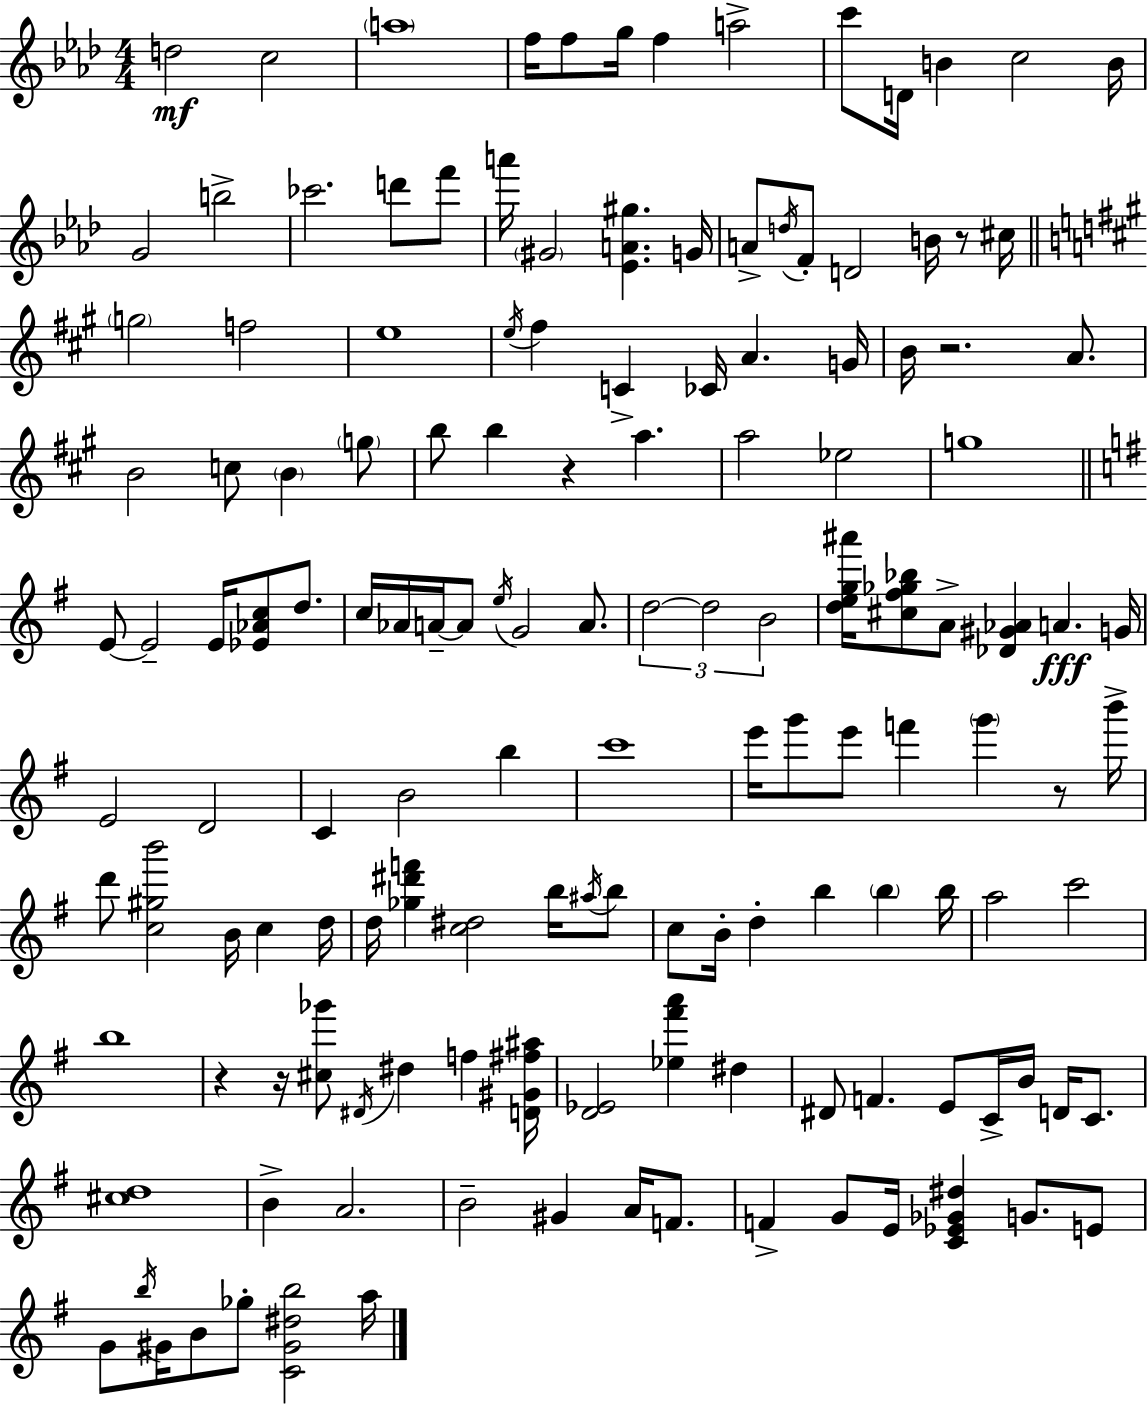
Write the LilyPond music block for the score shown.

{
  \clef treble
  \numericTimeSignature
  \time 4/4
  \key f \minor
  d''2\mf c''2 | \parenthesize a''1 | f''16 f''8 g''16 f''4 a''2-> | c'''8 d'16 b'4 c''2 b'16 | \break g'2 b''2-> | ces'''2. d'''8 f'''8 | a'''16 \parenthesize gis'2 <ees' a' gis''>4. g'16 | a'8-> \acciaccatura { d''16 } f'8-. d'2 b'16 r8 cis''16 | \break \bar "||" \break \key a \major \parenthesize g''2 f''2 | e''1 | \acciaccatura { e''16 } fis''4 c'4-> ces'16 a'4. g'16 | b'16 r2. a'8. | \break b'2 c''8 \parenthesize b'4 \parenthesize g''8 | b''8 b''4 r4 a''4. | a''2 ees''2 | g''1 | \break \bar "||" \break \key g \major e'8~ e'2-- e'16 <ees' aes' c''>8 d''8. | c''16 aes'16 a'16--~ a'8 \acciaccatura { e''16 } g'2 a'8. | \tuplet 3/2 { d''2~ d''2 b'2 } | <d'' e'' g'' ais'''>16 <cis'' fis'' ges'' bes''>8 a'8-> <des' gis' aes'>4 a'4.\fff g'16 | \break e'2 d'2 | c'4 b'2 b''4 | c'''1 | e'''16 g'''8 e'''8 f'''4 \parenthesize g'''4 r8 b'''16-> | \break d'''8 <c'' gis'' b'''>2 b'16 c''4 d''16 | d''16 <ges'' dis''' f'''>4 <c'' dis''>2 b''16 \acciaccatura { ais''16 } b''8 | c''8 b'16-. d''4-. b''4 \parenthesize b''4 b''16 | a''2 c'''2 | \break b''1 | r4 r16 <cis'' ges'''>8 \acciaccatura { dis'16 } dis''4 f''4 <d' gis' fis'' ais''>16 | <d' ees'>2 <ees'' fis''' a'''>4 dis''4 | dis'8 f'4. e'8 c'16-> b'16 d'16 c'8. | \break <cis'' d''>1 | b'4-> a'2. | b'2-- gis'4 a'16 f'8. | f'4-> g'8 e'16 <c' ees' ges' dis''>4 g'8. e'8 | \break g'8 \acciaccatura { b''16 } gis'16 b'8 ges''8-. <c' gis' dis'' b''>2 a''16 | \bar "|."
}